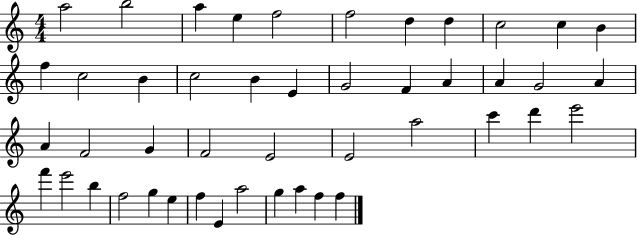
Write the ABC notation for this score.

X:1
T:
M:4/4
L:1/8
K:C
a4 b4 | a2 e2 f4 | f4 d2 d2 | c4 c2 B2 |
f2 c4 B2 | c4 B2 E2 | G4 F2 A2 | A2 G4 A2 |
A2 F4 G2 | F4 E4 | E4 a4 | c'2 d'2 e'4 |
f'2 e'4 b2 | f4 g2 e2 | f2 E2 a4 | g2 a2 f2 f2 |]